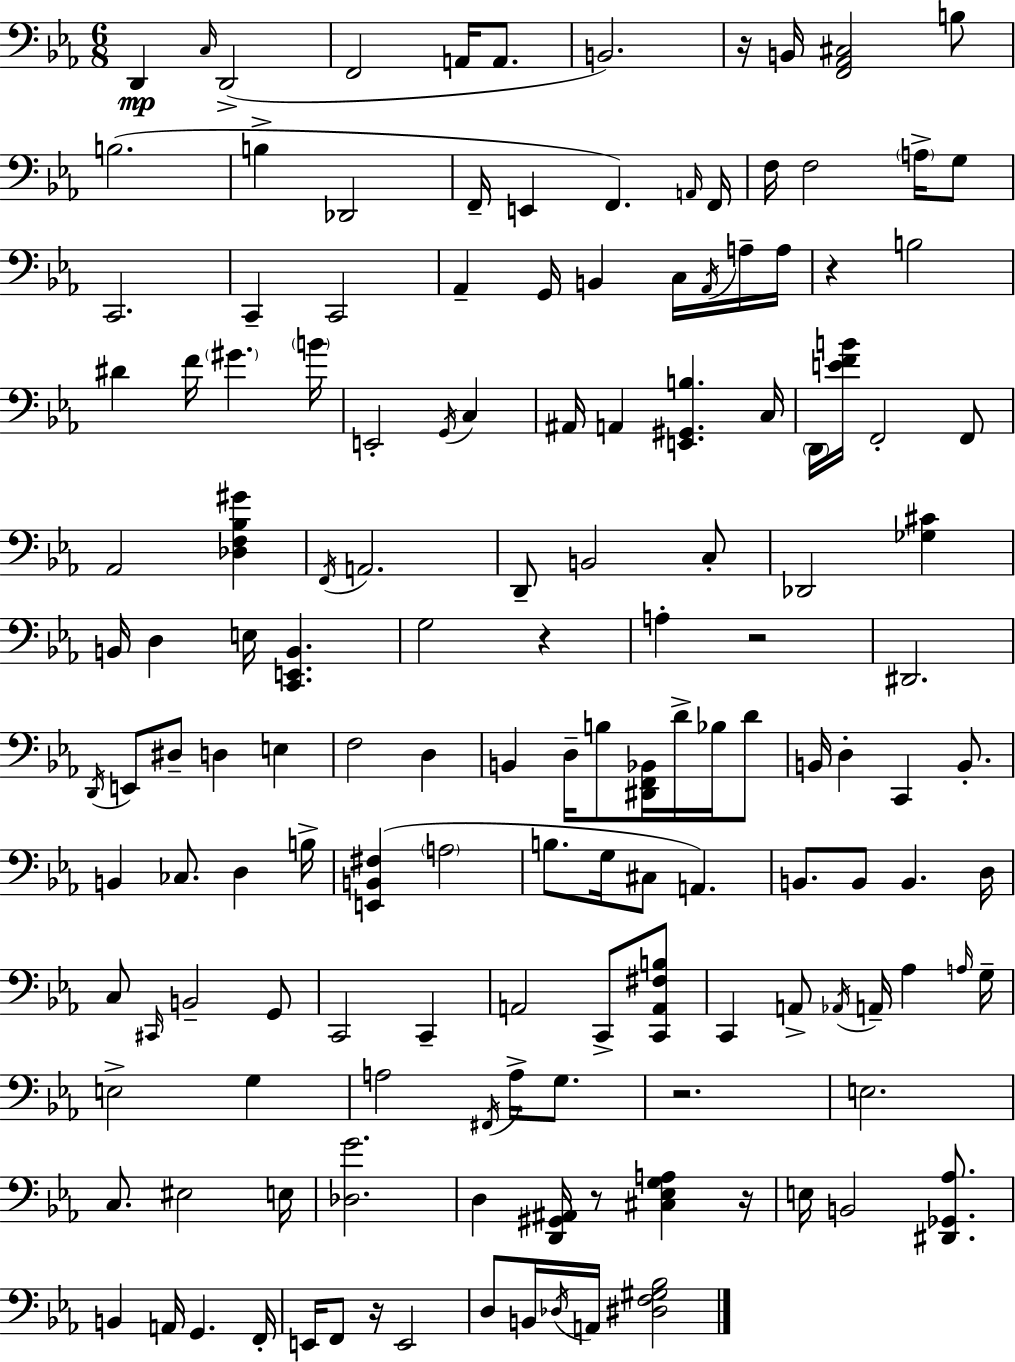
X:1
T:
M:6/8
L:1/8
K:Cm clef=bass
!mp!D,,2 {C,/2} (!accent!D,,4 | F,,4 =A,,/2 =A,,3/2 | =B,,6) | z/2 =B,,/2 [F,,A,,^C,]4 =B, |
(=B,6 | !accent!=B,2 _D,,4 | !tenuto!F,,/2 =E,,2 F,,3) {=A,,/2} F,,/2 | F,/2 F,4 !accent!=A,/2 G, |
C,,6 | !tenuto!C,,2 C,,4 | !tenuto!A,,2 G,,/2 =B,,2 C,/2 {/A,,/2} !tenuto!=A,/2 =A,/2 | z2 =B,4 |
^D2 F/2 ^G3 =B/2 | .=E,,4 {/G,,/2} C,2 | ^A,,/2 =A,,2 [=E,,^G,,=B,]3 C,/2 | D,,/2 [=EF=B]/2 .F,,4 F,, |
A,,4 [_D,F,B,^G]2 | {/F,,/2} =A,,6 | !tenuto!D,, =B,,4 .C, | _D,,4 [_G,^C]2 |
=B,,/2 D,2 =E,/2 [C,,=E,,=B,,]3 | G,4 z2 | .=A,2 z4 | ^D,,6 |
{/D,,/2} =E,, !tenuto!^D, =D,2 =E,2 | F,4 D,2 | =B,,2 !tenuto!D,/2 =B, [^D,,F,,_B,,]/2 !accent!=D/2 _B,/2 =D | =B,,/2 .D,2 C,,2 .=B,,3/2 |
=B,,2 _C,3/2 D,2 !accent!=B,/2 | ([=E,,=B,,^F,]2 =A,4 | =B,3/2 G,/2 ^C, =A,,3) | =B,,3/2 =B,, =B,,3 D,/2 |
C, {^C,,/2} !tenuto!=B,,4 G,, | C,,4 !tenuto!C,,2 | =A,,4 !accent!C,, [C,,=A,,^F,=B,] | C,,2 !accent!=A,, {/_A,,/2} !tenuto!=A,,/2 _A,2 {=A,/2} !tenuto!G,/2 |
!accent!=E,4 G,2 | =A,4 {/^F,,/2} !accent!=A,/2 G,3/2 | z6 | =E,6 |
C,3/2 ^E,4 =E,/2 | [_D,G]6 | D,2 [D,,^G,,^A,,]/2 z [^C,E,=G,=A,]2 z/2 | =E,/2 =B,,4 [^D,,_G,,A,]3/2 |
=B,,2 =A,,/2 G,,3 .F,,/2 | =E,,/2 F,, z/2 =E,,4 | D, =B,,/2 {/_D,/2} =A,,/2 [^D,F,^G,_B,]4 |]